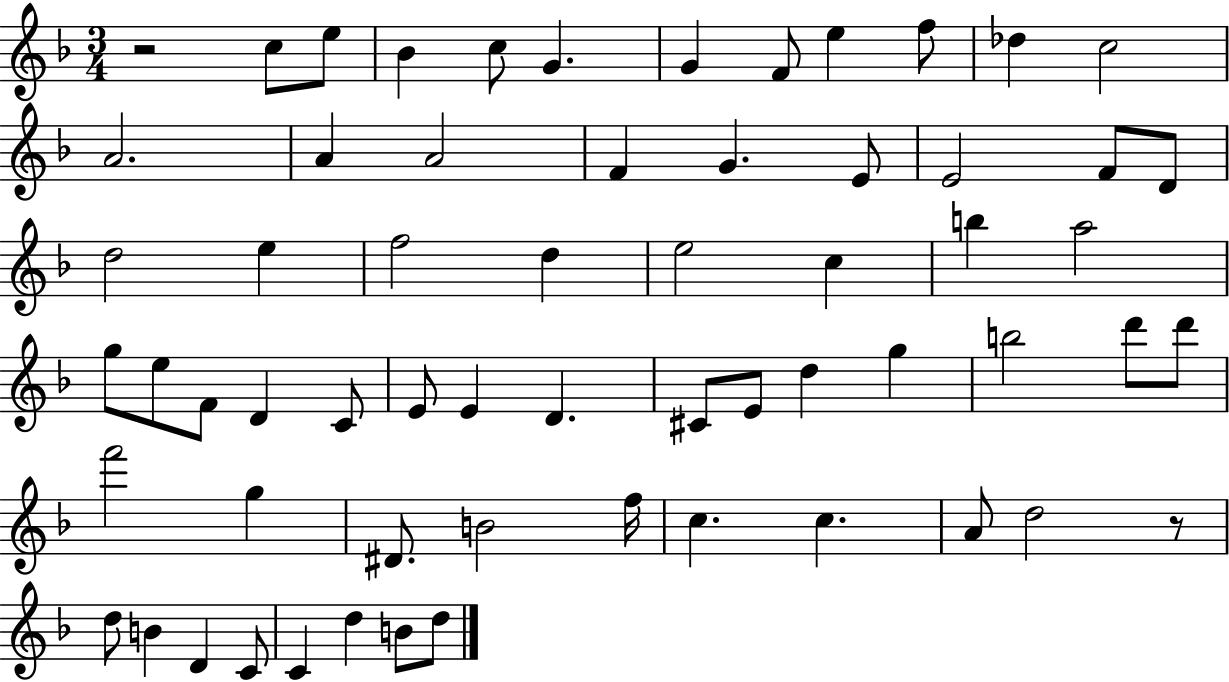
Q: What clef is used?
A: treble